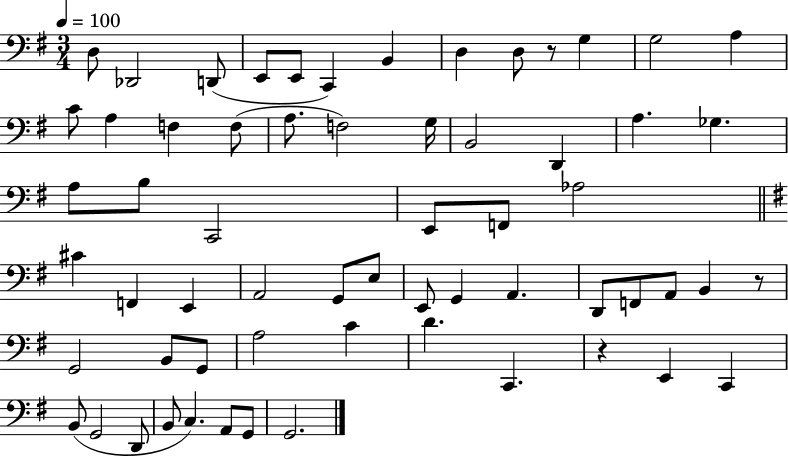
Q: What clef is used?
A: bass